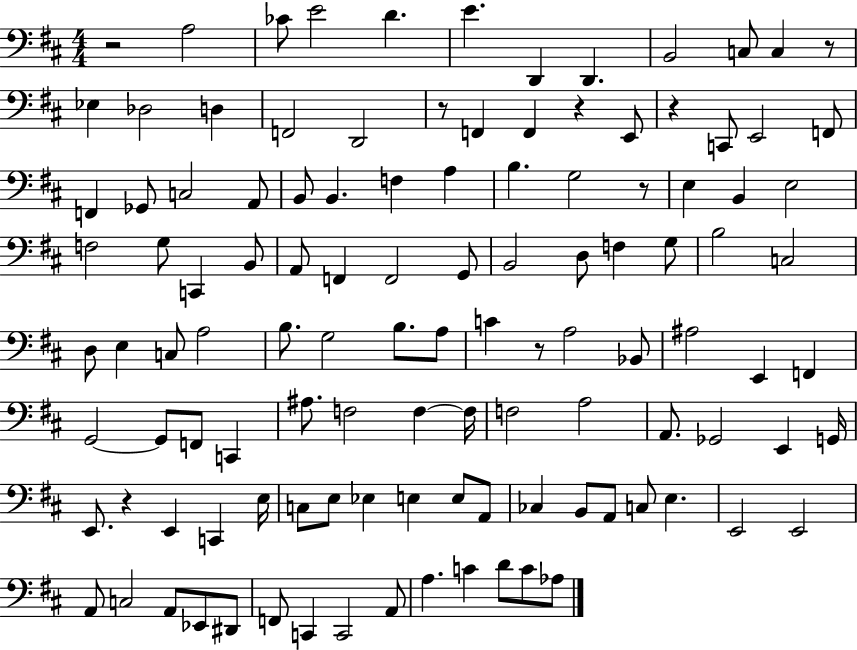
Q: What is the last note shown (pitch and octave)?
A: Ab3